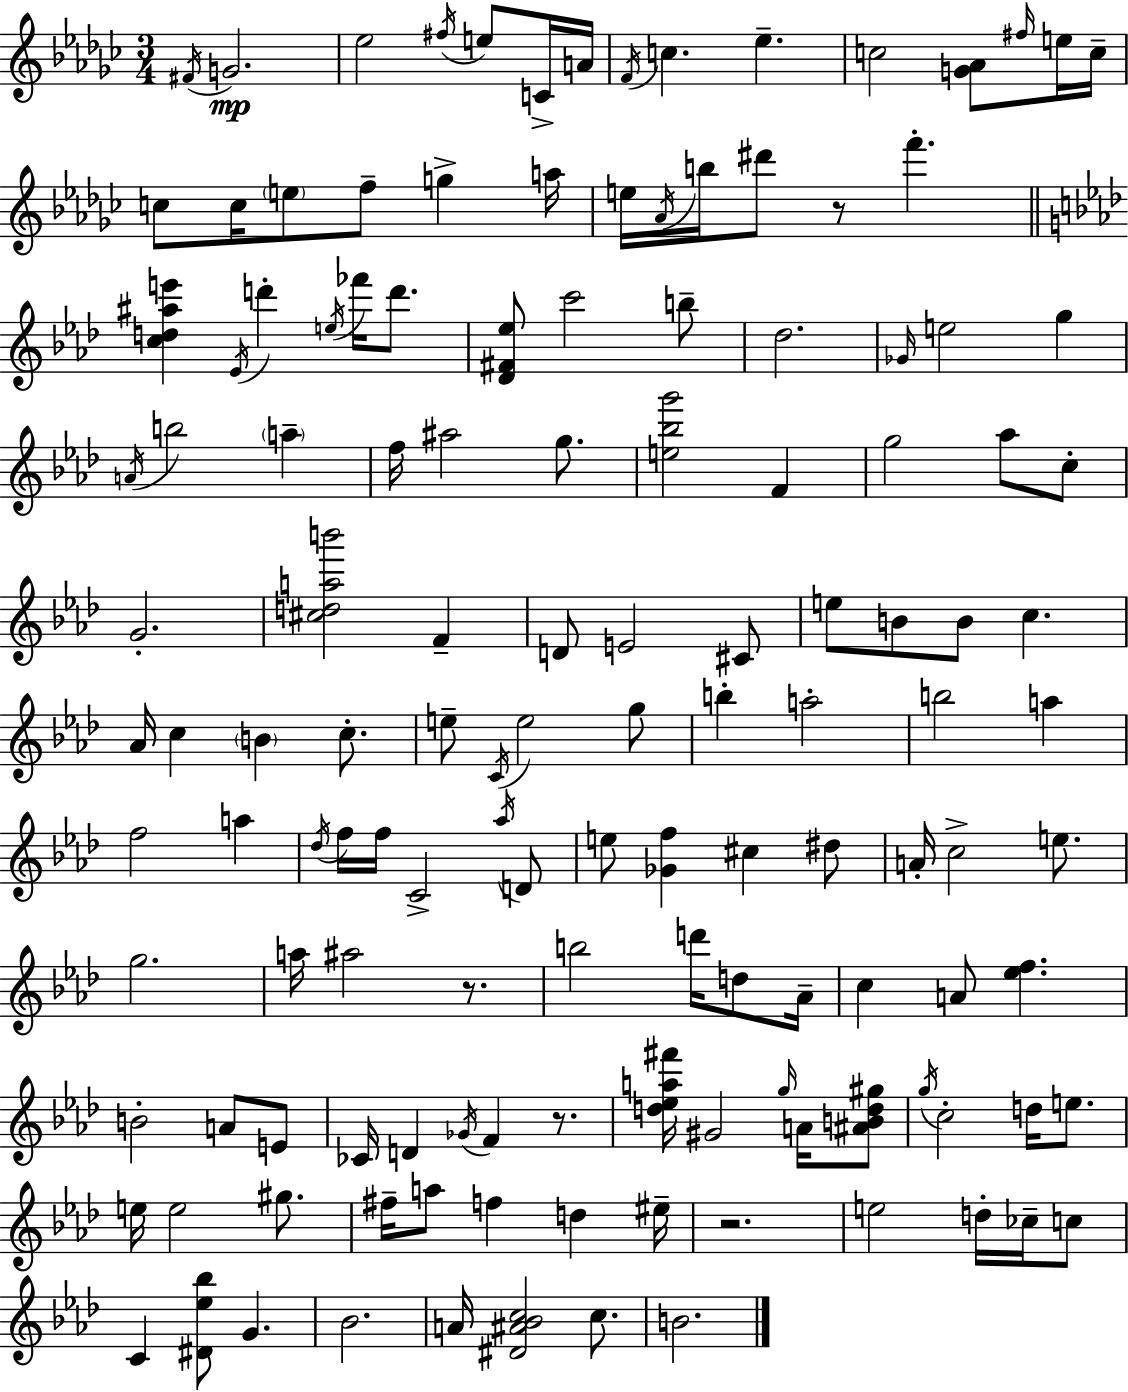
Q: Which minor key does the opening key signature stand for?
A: Eb minor